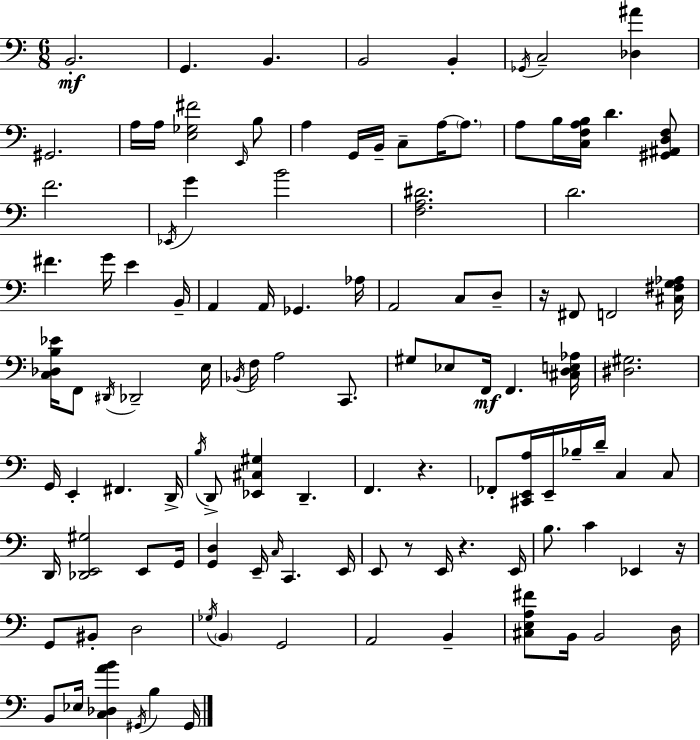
{
  \clef bass
  \numericTimeSignature
  \time 6/8
  \key c \major
  b,2.-.\mf | g,4. b,4. | b,2 b,4-. | \acciaccatura { ges,16 } c2-- <des ais'>4 | \break gis,2. | a16 a16 <e ges fis'>2 \grace { e,16 } b8 | a4 g,16 b,16-- c8-- a16~ \parenthesize a8. | a8 b16 <c f a b>16 d'4. <gis, ais, d f>8 | \break f'2. | \acciaccatura { ees,16 } g'4 b'2 | <f a dis'>2. | d'2. | \break fis'4. g'16 e'4 b,16-- | a,4 a,16 ges,4. aes16 | a,2 c8 d8-- | r16 fis,8 f,2 <cis fis g aes>16 | \break <c des b ees'>16 f,8 \acciaccatura { dis,16 } des,2-- e16 | \acciaccatura { bes,16 } f16 a2 c,8. | gis8 ees8 f,16\mf f,4. <cis d e aes>16 | <dis gis>2. | \break g,16 e,4-. fis,4. d,16-> | \acciaccatura { b16 } d,8-> <ees, cis gis>4 d,4.-- | f,4. r4. | fes,8-. <cis, e, a>16 e,16-- bes16-- d'16-- c4 c8 | \break d,16 <des, e, gis>2 e,8 g,16 | <g, d>4 e,16-- \grace { c16 } c,4. e,16 | e,8 r8 e,16 r4. e,16 | b8. c'4 ees,4 r16 | \break g,8 bis,8-. d2 | \acciaccatura { ges16 } \parenthesize b,4 g,2 | a,2 b,4-- | <cis e a fis'>8 b,16 b,2 d16 | \break b,8 ees16 <c des a' b'>4 \acciaccatura { gis,16 } b4 gis,16 | \bar "|."
}